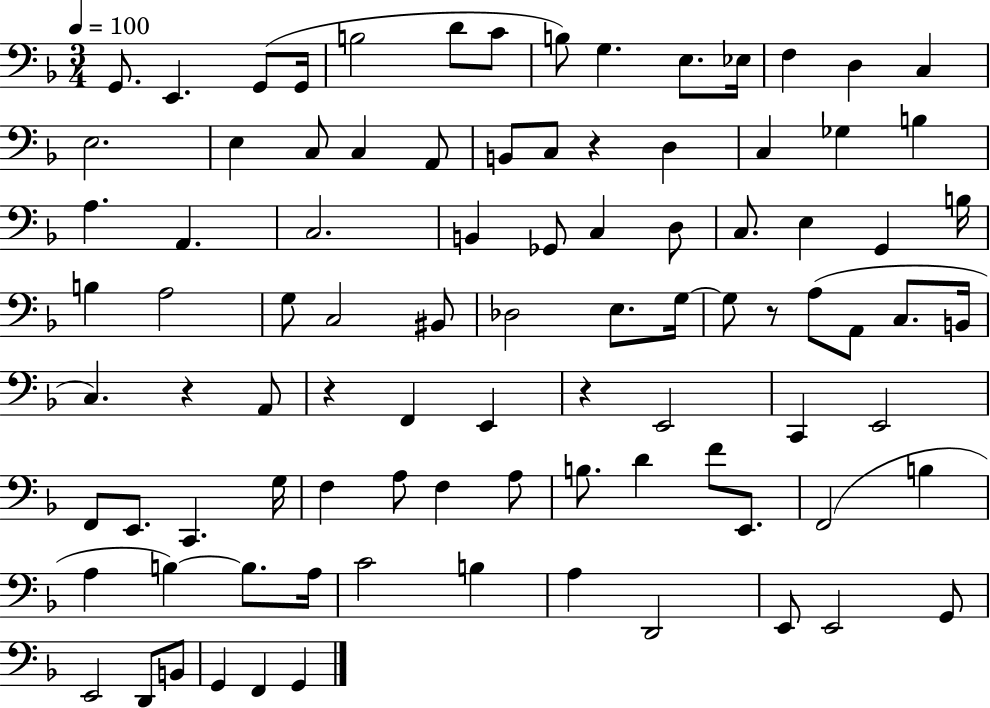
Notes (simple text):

G2/e. E2/q. G2/e G2/s B3/h D4/e C4/e B3/e G3/q. E3/e. Eb3/s F3/q D3/q C3/q E3/h. E3/q C3/e C3/q A2/e B2/e C3/e R/q D3/q C3/q Gb3/q B3/q A3/q. A2/q. C3/h. B2/q Gb2/e C3/q D3/e C3/e. E3/q G2/q B3/s B3/q A3/h G3/e C3/h B#2/e Db3/h E3/e. G3/s G3/e R/e A3/e A2/e C3/e. B2/s C3/q. R/q A2/e R/q F2/q E2/q R/q E2/h C2/q E2/h F2/e E2/e. C2/q. G3/s F3/q A3/e F3/q A3/e B3/e. D4/q F4/e E2/e. F2/h B3/q A3/q B3/q B3/e. A3/s C4/h B3/q A3/q D2/h E2/e E2/h G2/e E2/h D2/e B2/e G2/q F2/q G2/q